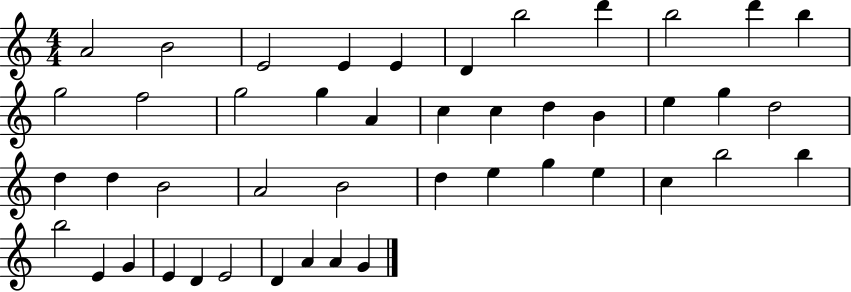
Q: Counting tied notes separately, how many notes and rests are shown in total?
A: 45